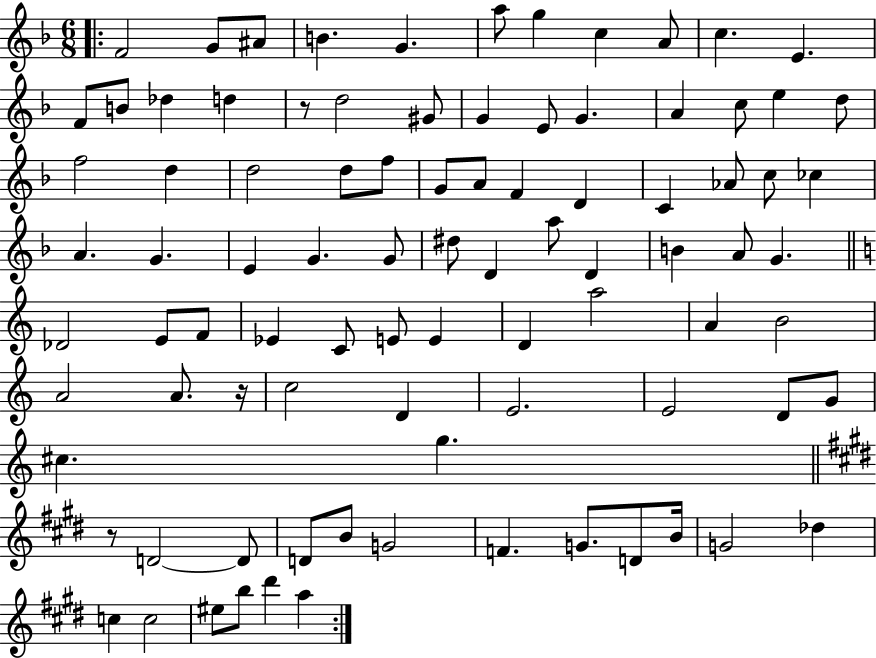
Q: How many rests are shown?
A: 3